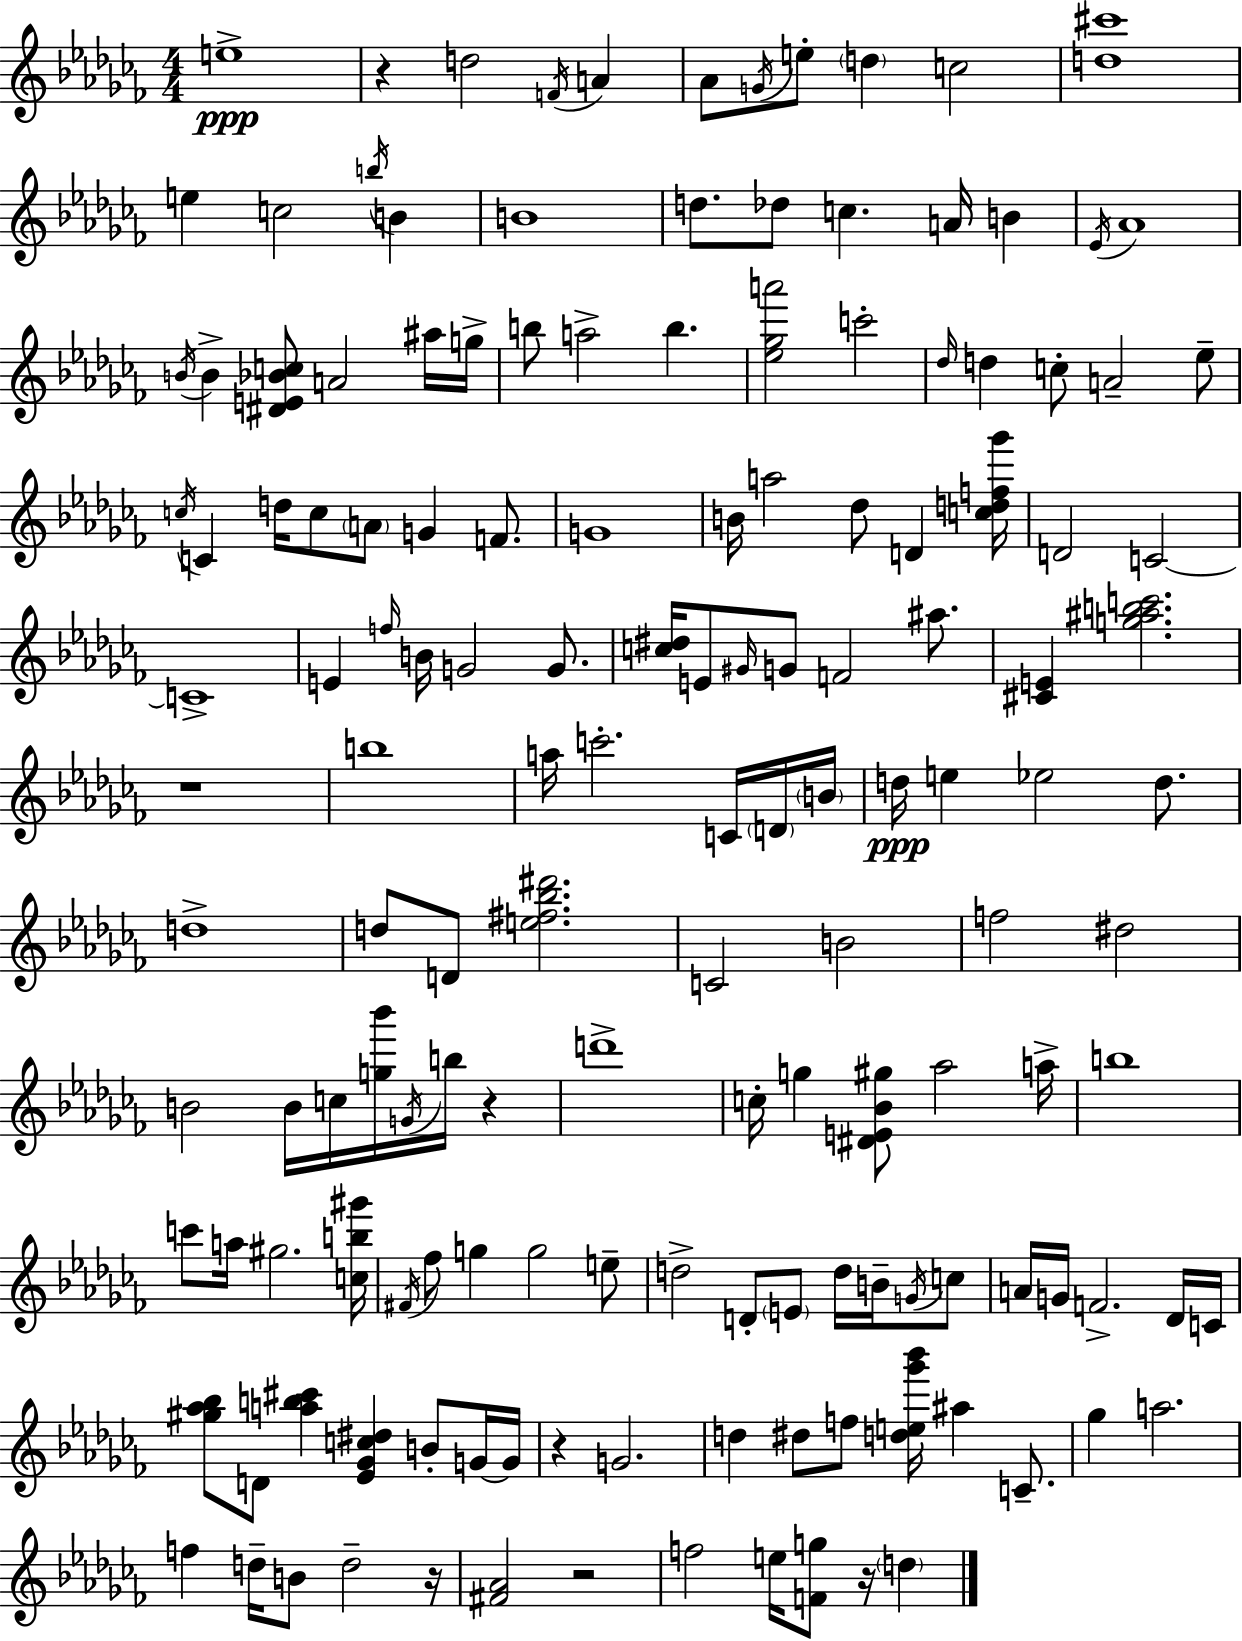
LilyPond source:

{
  \clef treble
  \numericTimeSignature
  \time 4/4
  \key aes \minor
  e''1->\ppp | r4 d''2 \acciaccatura { f'16 } a'4 | aes'8 \acciaccatura { g'16 } e''8-. \parenthesize d''4 c''2 | <d'' cis'''>1 | \break e''4 c''2 \acciaccatura { b''16 } b'4 | b'1 | d''8. des''8 c''4. a'16 b'4 | \acciaccatura { ees'16 } aes'1 | \break \acciaccatura { b'16 } b'4-> <dis' e' bes' c''>8 a'2 ais''16 g''16-> | b''8 a''2-> b''4. | <ees'' ges'' a'''>2 c'''2-. | \grace { des''16 } d''4 c''8-. a'2-- ees''8-- | \break \acciaccatura { c''16 } c'4 d''16 c''8 \parenthesize a'8 g'4 f'8. | g'1 | b'16 a''2 des''8 d'4 <c'' d'' f'' ges'''>16 | d'2 c'2~ | \break c'1-> | e'4 \grace { f''16 } b'16 g'2 g'8. | <c'' dis''>16 e'8 \grace { gis'16 } g'8 f'2 ais''8. | <cis' e'>4 <g'' ais'' b'' c'''>2. | \break r1 | b''1 | a''16 c'''2.-. c'16 \parenthesize d'16 \parenthesize b'16 | d''16\ppp e''4 ees''2 d''8. | \break d''1-> | d''8 d'8 <e'' fis'' bes'' dis'''>2. | c'2 b'2 | f''2 dis''2 | \break b'2 b'16 c''16 <g'' bes'''>16 \acciaccatura { g'16 } b''16 r4 | d'''1-> | c''16-. g''4 <dis' e' bes' gis''>8 aes''2 a''16-> | b''1 | \break c'''8 a''16 gis''2. <c'' b'' gis'''>16 | \acciaccatura { fis'16 } fes''8 g''4 g''2 e''8-- | d''2-> d'8-. \parenthesize e'8 d''16 b'16-- \acciaccatura { g'16 } c''8 | a'16 g'16 f'2.-> des'16 c'16 | \break <gis'' aes'' bes''>8 d'8 <a'' b'' cis'''>4 <ees' ges' c'' dis''>4 b'8-. g'16~ g'16 | r4 g'2. | d''4 dis''8 f''8 <d'' e'' ges''' bes'''>16 ais''4 c'8.-- | ges''4 a''2. | \break f''4 d''16-- b'8 d''2-- r16 | <fis' aes'>2 r2 | f''2 e''16 <f' g''>8 r16 \parenthesize d''4 | \bar "|."
}